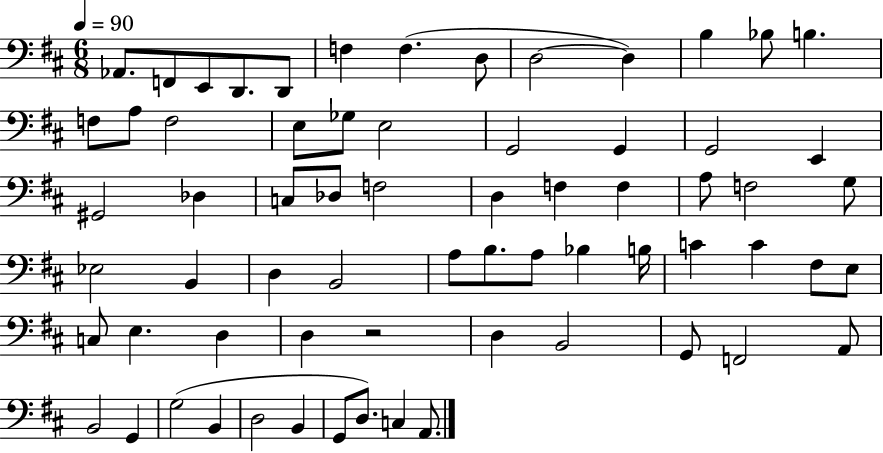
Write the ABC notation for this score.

X:1
T:
M:6/8
L:1/8
Q:1/4=90
K:D clef=bass
_A,,3/2 =F,, E,, D,,3/2 D,, | =F,2 (=F,3 D, | D,4- D,2) | B,2 _B, =B,3 |
=F, A, =F,4 | E, _G, E,4 | G,,4 G,,2 | G,,4 E,,2 |
^G,,4 _D,2 | =C, _D, =F,4 | D,2 =F,2 =F,2 | A, =F,4 G, |
_E,4 B,,2 | D,2 B,,4 | A, B,3/2 A, _B,2 =B,/2 | =C2 =C2 F, E, |
=C, E,3 D,2 | D,2 z4 | D,2 B,,4 | G,, =F,,4 A,, |
B,,4 G,,2 | (G,4 B,,2 | D,4 B,,2 | G,, D,3/2) =C,2 A,,3/2 |]